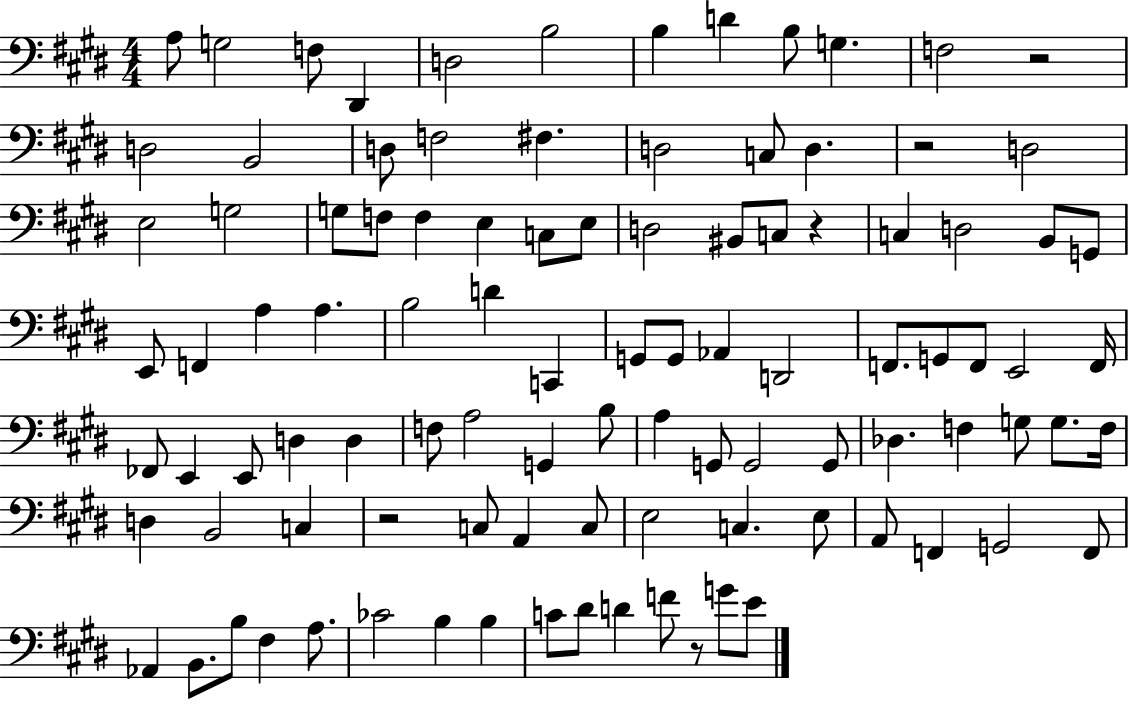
{
  \clef bass
  \numericTimeSignature
  \time 4/4
  \key e \major
  a8 g2 f8 dis,4 | d2 b2 | b4 d'4 b8 g4. | f2 r2 | \break d2 b,2 | d8 f2 fis4. | d2 c8 d4. | r2 d2 | \break e2 g2 | g8 f8 f4 e4 c8 e8 | d2 bis,8 c8 r4 | c4 d2 b,8 g,8 | \break e,8 f,4 a4 a4. | b2 d'4 c,4 | g,8 g,8 aes,4 d,2 | f,8. g,8 f,8 e,2 f,16 | \break fes,8 e,4 e,8 d4 d4 | f8 a2 g,4 b8 | a4 g,8 g,2 g,8 | des4. f4 g8 g8. f16 | \break d4 b,2 c4 | r2 c8 a,4 c8 | e2 c4. e8 | a,8 f,4 g,2 f,8 | \break aes,4 b,8. b8 fis4 a8. | ces'2 b4 b4 | c'8 dis'8 d'4 f'8 r8 g'8 e'8 | \bar "|."
}